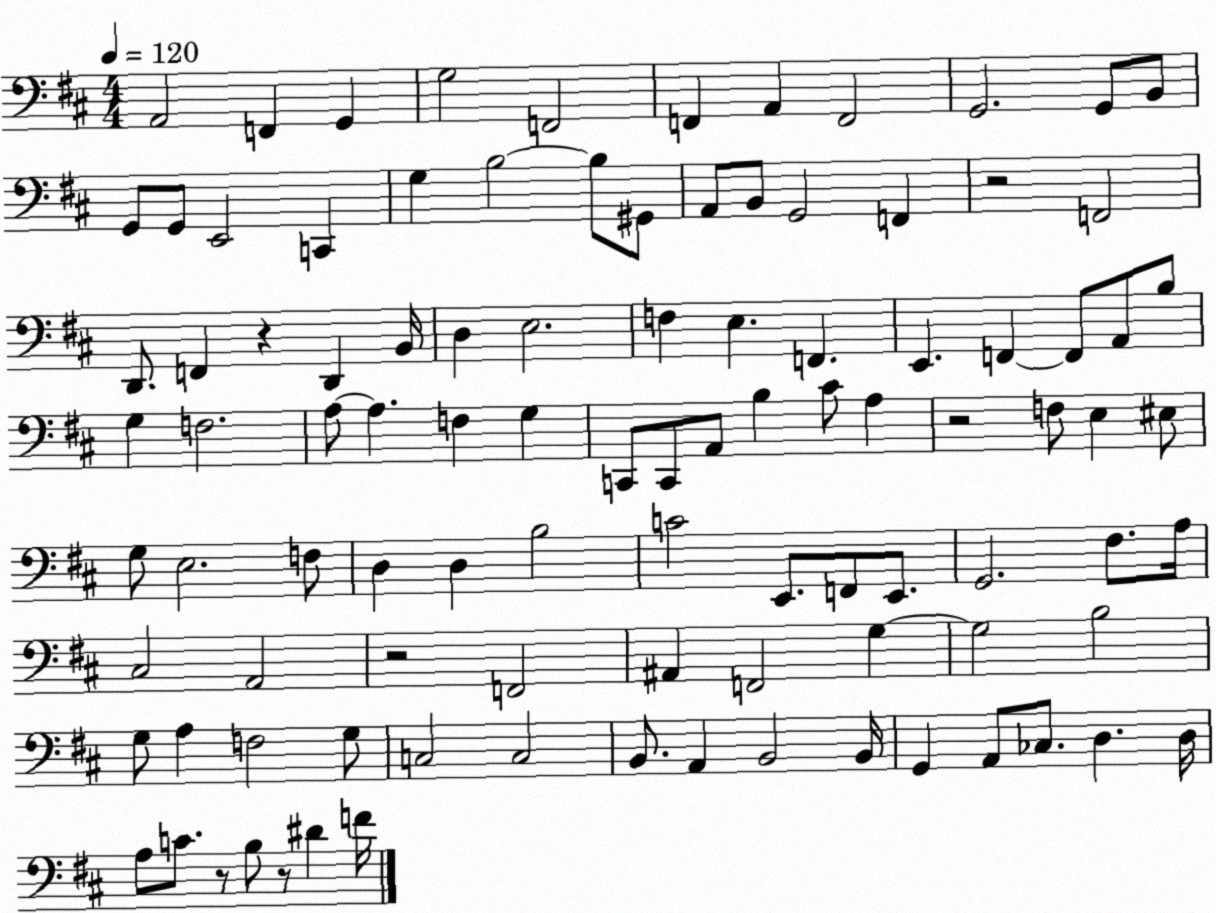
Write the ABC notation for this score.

X:1
T:
M:4/4
L:1/8
Q:1/4=120
K:D clef=bass
A,,4 =F,,2 G,,2 | G,4 =F,,4 | =F,,2 A,,2 =F,,4 | G,,6 G,, B,, |
G,, G,, E,,4 =C,,2 | G,2 B,4- B, ^G,, | A,, B,, G,,4 =F,,2 | z4 =F,,4 |
D,,3/2 =F,,2 z2 D,,2 B,,/2 | D,2 E,6 | =F,2 E,3 =F,,3 | E,,3 =F,,2- =F,, A,, B, |
G,2 =F,6 | A,- A,3 =F,2 G,2 | =C,, =C,, A,, B,2 ^C A,2 | z4 =F, E,2 ^E, |
G, E,6 =F, | D,2 D,2 B,4 | =C4 E,,3/2 =F,, E,,3/2 | G,,6 F,3/2 A,/2 |
C,4 A,,4 | z4 =F,,4 | ^A,,2 =F,,4 G,2- | G,4 B,4 |
G, A,2 =F,4 G, | =C,4 =C,4 | B,,3/2 A,,2 B,,4 B,,/2 | G,,2 A,, _C,3/2 D,3 D,/2 |
A, =C3/2 z B, z ^D2 =F/2 |]